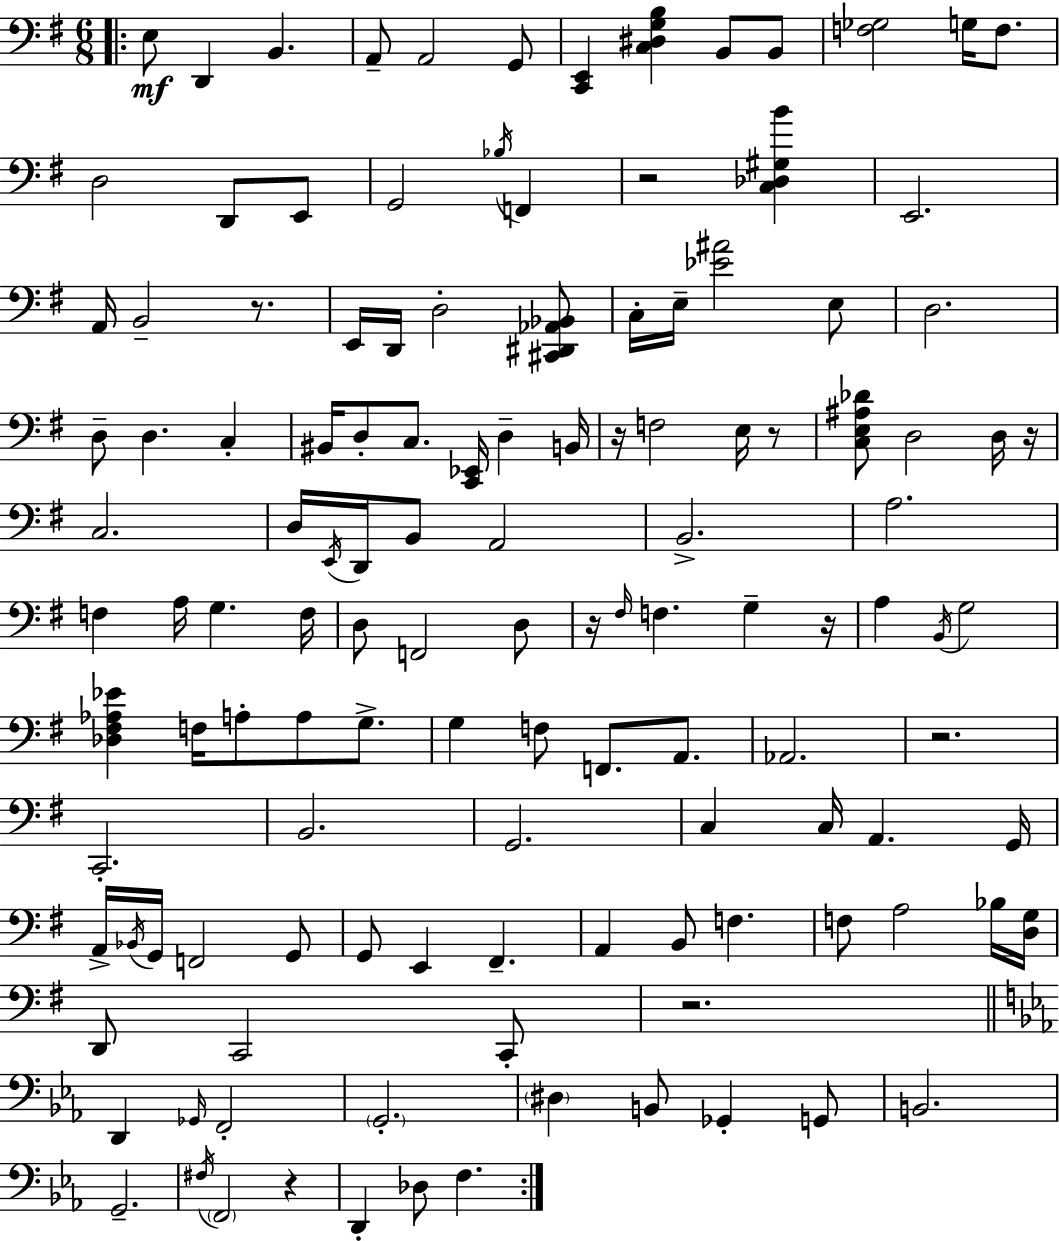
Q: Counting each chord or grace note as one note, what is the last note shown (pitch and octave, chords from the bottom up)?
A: F3